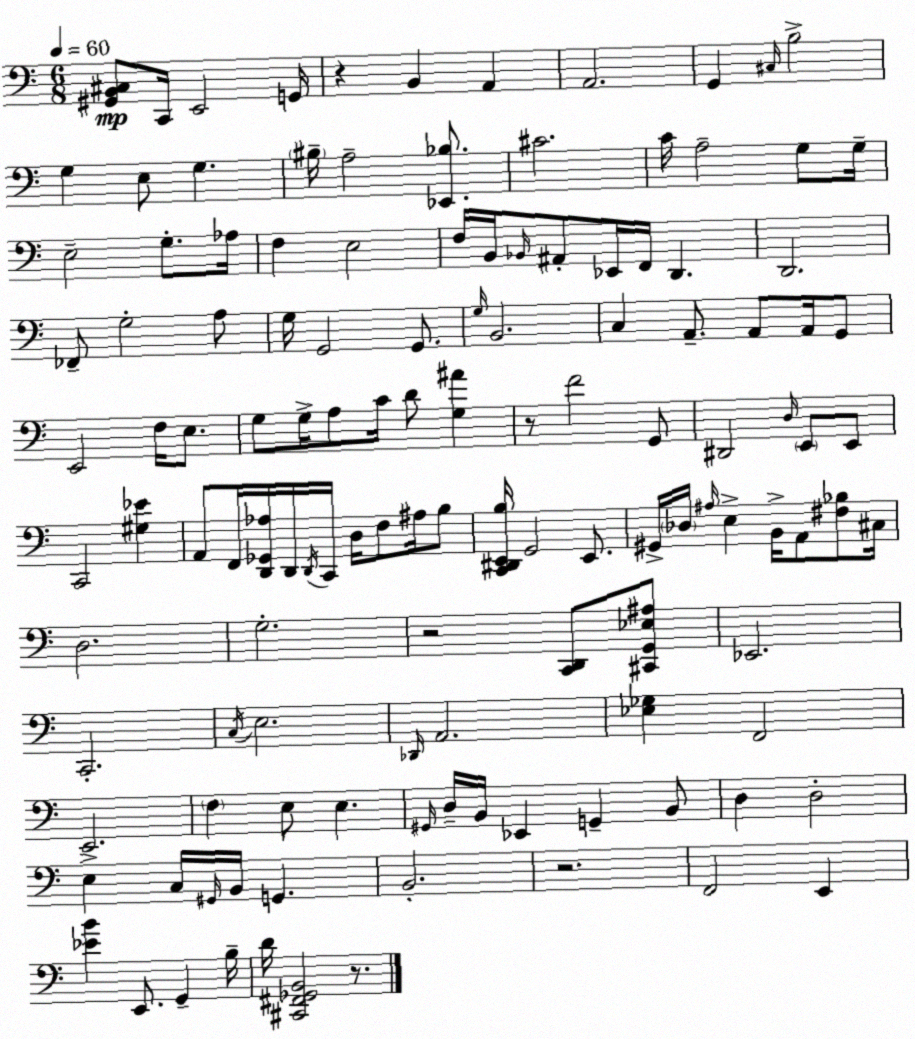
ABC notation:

X:1
T:
M:6/8
L:1/8
Q:1/4=60
K:C clef=bass
!mp![^G,,B,,^C,] =C,,/2 E,,4 =G,,/2 | z2 B,,2 A,,2 | A,,6 | G,,2 {^C,/2} !accent!B,4 |
G,2 E, G,3 | !tenuto!^B,/2 !tenuto!A,4 [_E,,_B,]3/2 | ^C6 | C/2 !tenuto!A,4 G, !tenuto!G,/2 |
!tenuto!E,4 .G,3/2 _A,/2 | F,2 E,4 | F,/2 B,,/2 {_B,,/2} .^A,, _E,,/2 F,,/2 D,,3 | D,,6 |
!tenuto!_F,, .G,4 A, | G,/2 G,,4 G,,3/2 | {G,/2} B,,6 | C,2 !tenuto!A,,3/2 A,, A,,/2 G,, |
E,,4 F,/2 E,3/2 | G, !accent!G,/2 A, C/2 D [G,^A]2 | z F4 G,, | ^D,,4 {=D,/2} E,, E,, |
C,,4 [^G,_E]2 | A,, F,,/2 [D,,_G,,_A,]/2 D,,/2 {/D,,/2} C,,/2 D,/2 F, ^A,/2 B, | [C,,^D,,E,,B,]/2 G,,4 E,,3/2 | !accent!^G,,/2 _D,/2 {^A,/2} !accent!E,2 !accent!B,,/2 =A,, [^F,_B,] ^C,/2 |
D,6 | .G,6 | z4 [C,,D,,] [^C,,G,,_E,^A,] | _E,,6 |
.C,,6 | {/C,/2} E,6 | {_D,,/2} A,,6 | [_E,_G,]2 F,,4 |
E,,6 | F,2 E, E,3 | {^G,,/2} !tenuto!D,/2 B,,/2 _E,,2 !tenuto!=G,,2 B,, | D,2 .D,4 |
!accent!E,2 C,/2 {^G,,/2} B,,/2 =G,,3 | .B,,6 | z6 | F,,4 E,,2 |
[_EB]2 =E,,3/2 !tenuto!G,,2 !tenuto!B,/2 | D/2 [^C,,^F,,_G,,B,,]4 z3/2 |]